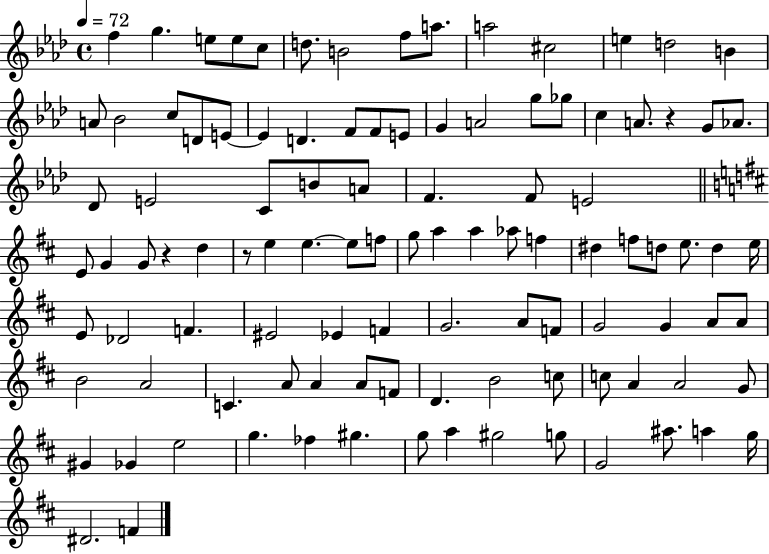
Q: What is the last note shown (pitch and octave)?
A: F4